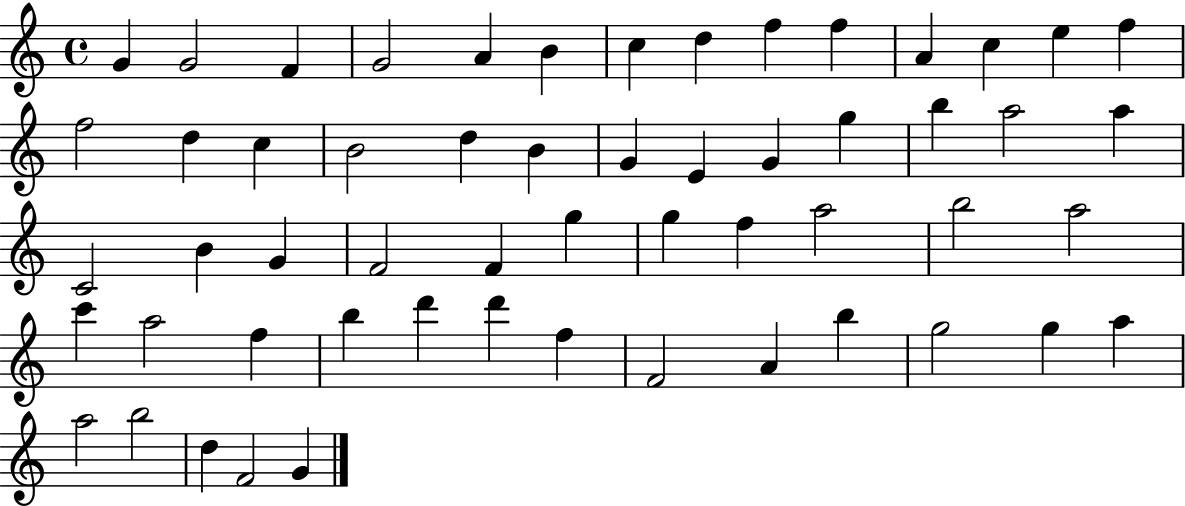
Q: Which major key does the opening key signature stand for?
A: C major